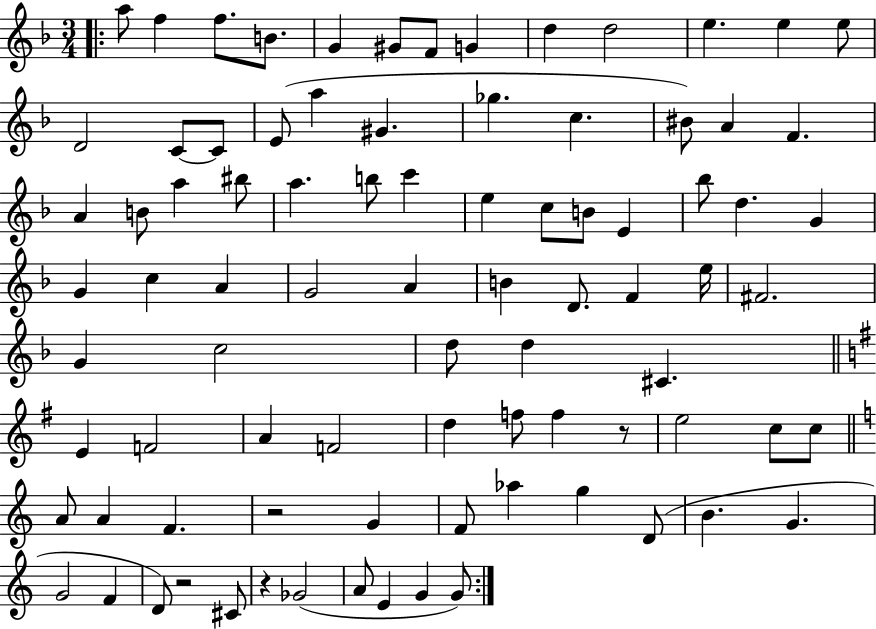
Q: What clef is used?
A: treble